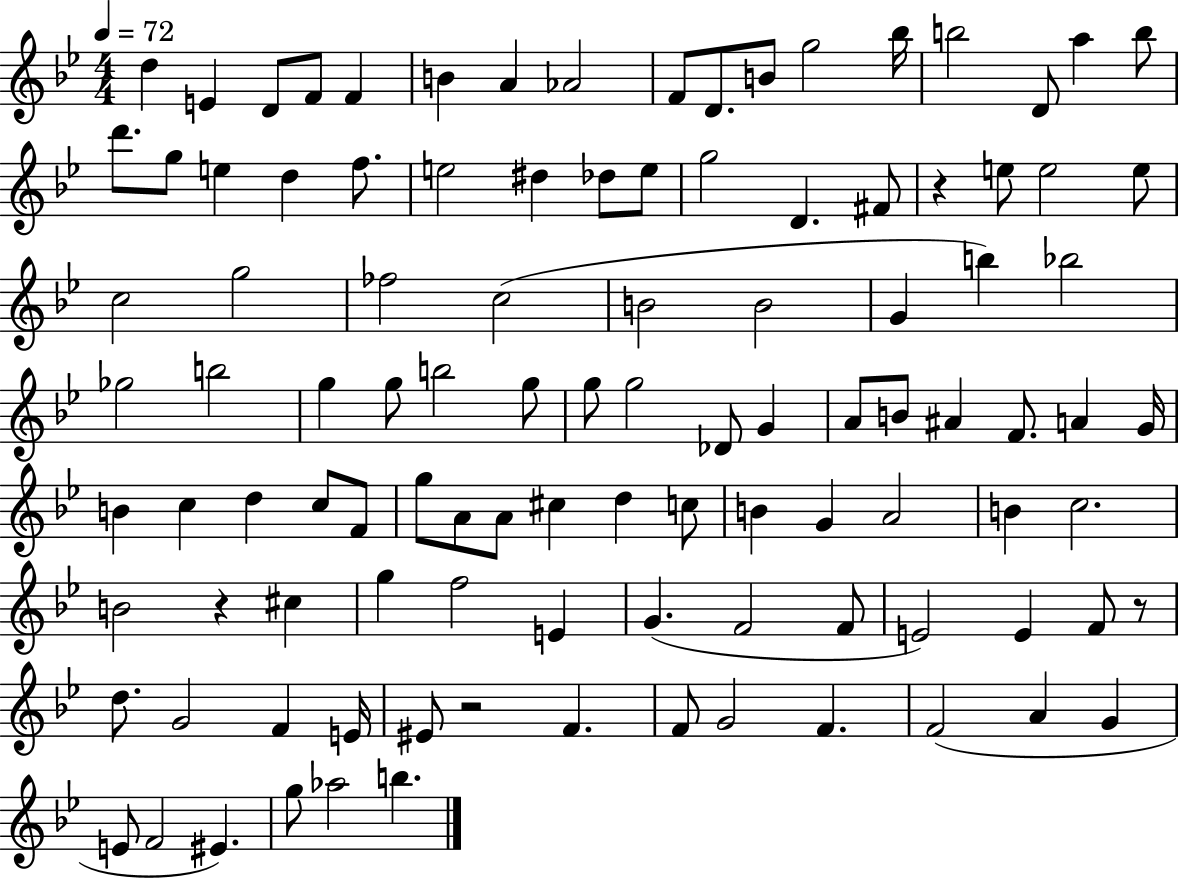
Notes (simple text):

D5/q E4/q D4/e F4/e F4/q B4/q A4/q Ab4/h F4/e D4/e. B4/e G5/h Bb5/s B5/h D4/e A5/q B5/e D6/e. G5/e E5/q D5/q F5/e. E5/h D#5/q Db5/e E5/e G5/h D4/q. F#4/e R/q E5/e E5/h E5/e C5/h G5/h Fb5/h C5/h B4/h B4/h G4/q B5/q Bb5/h Gb5/h B5/h G5/q G5/e B5/h G5/e G5/e G5/h Db4/e G4/q A4/e B4/e A#4/q F4/e. A4/q G4/s B4/q C5/q D5/q C5/e F4/e G5/e A4/e A4/e C#5/q D5/q C5/e B4/q G4/q A4/h B4/q C5/h. B4/h R/q C#5/q G5/q F5/h E4/q G4/q. F4/h F4/e E4/h E4/q F4/e R/e D5/e. G4/h F4/q E4/s E#4/e R/h F4/q. F4/e G4/h F4/q. F4/h A4/q G4/q E4/e F4/h E#4/q. G5/e Ab5/h B5/q.